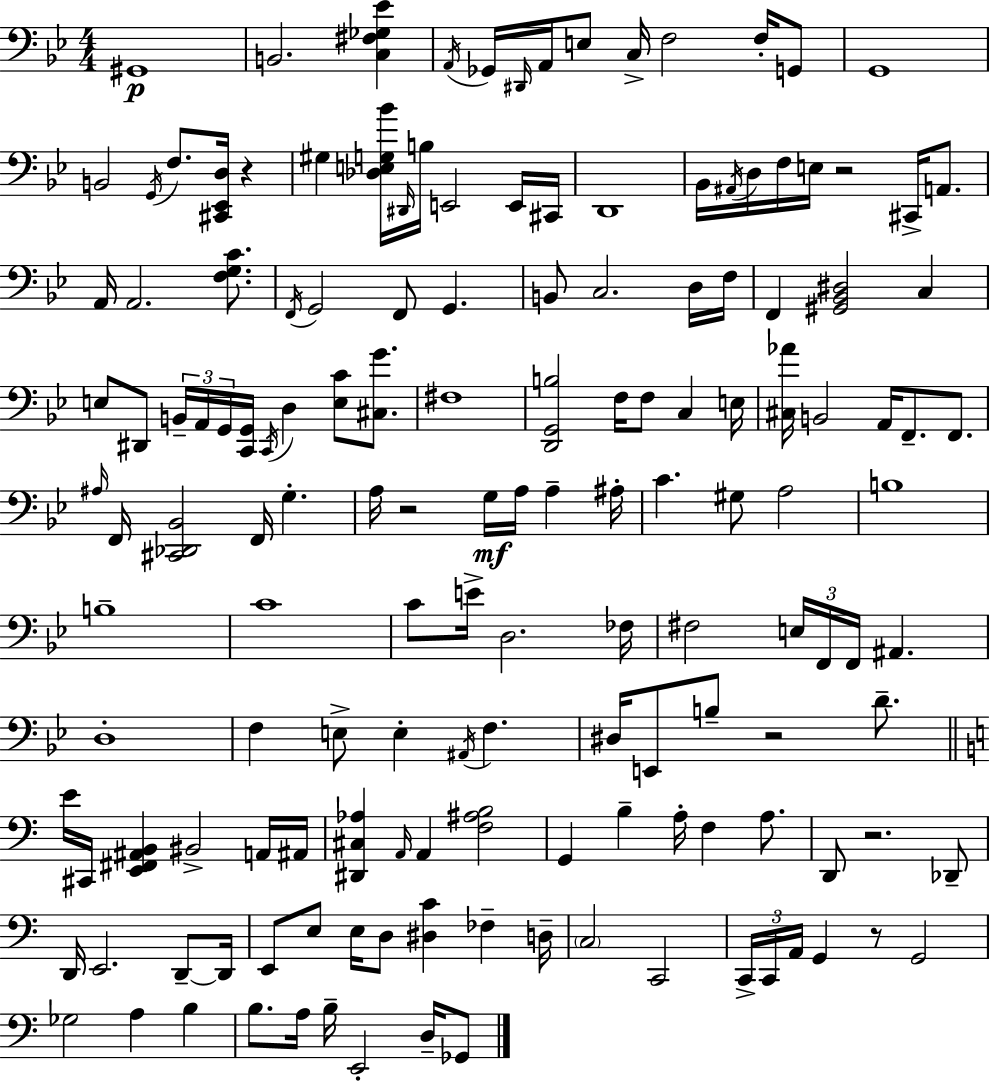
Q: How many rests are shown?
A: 6